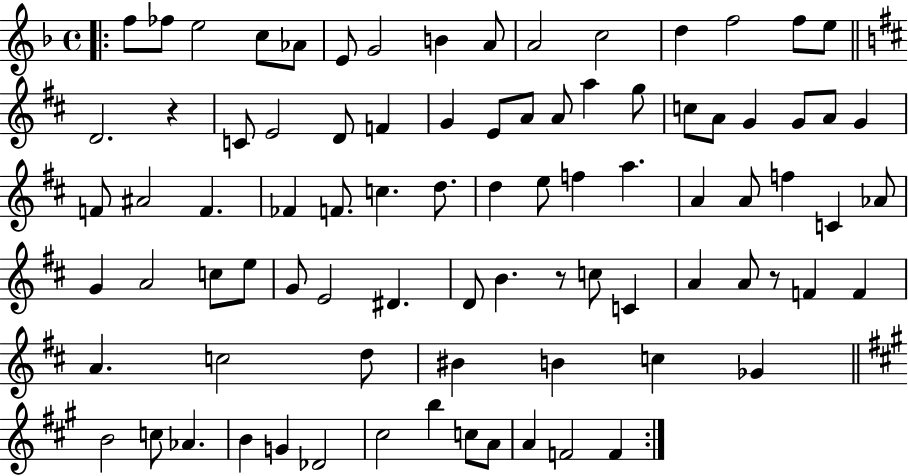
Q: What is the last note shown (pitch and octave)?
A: F4